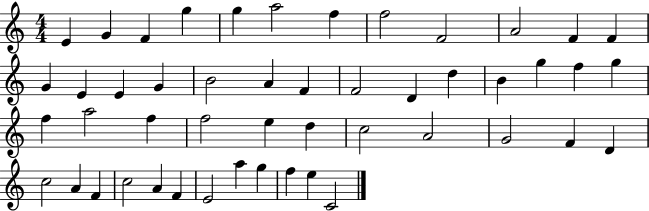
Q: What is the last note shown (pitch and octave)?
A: C4